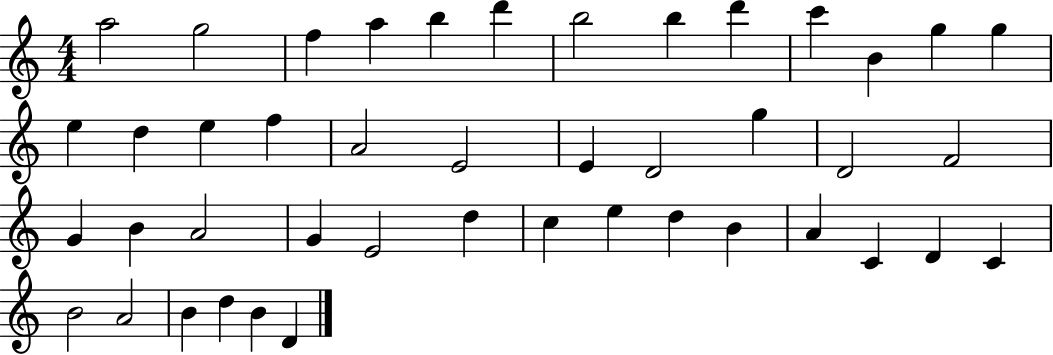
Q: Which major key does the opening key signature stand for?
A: C major